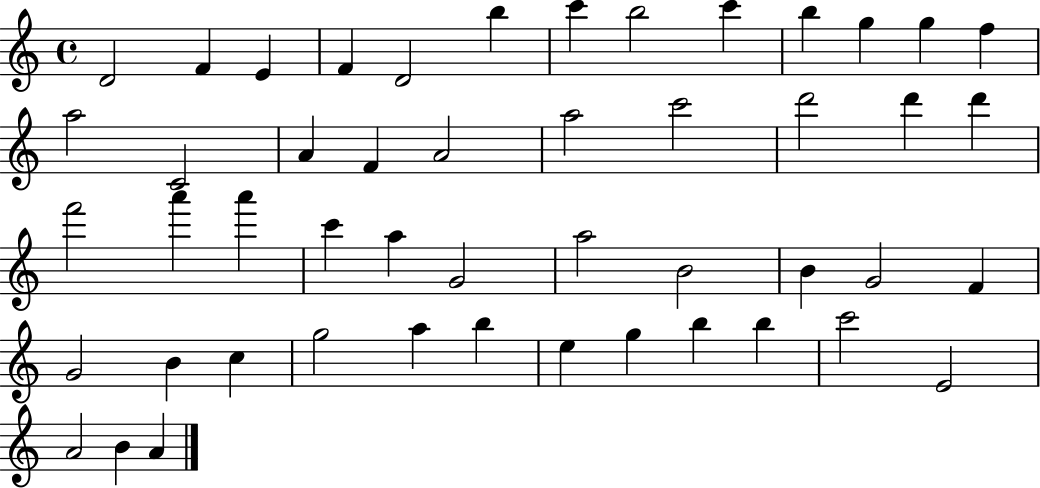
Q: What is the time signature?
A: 4/4